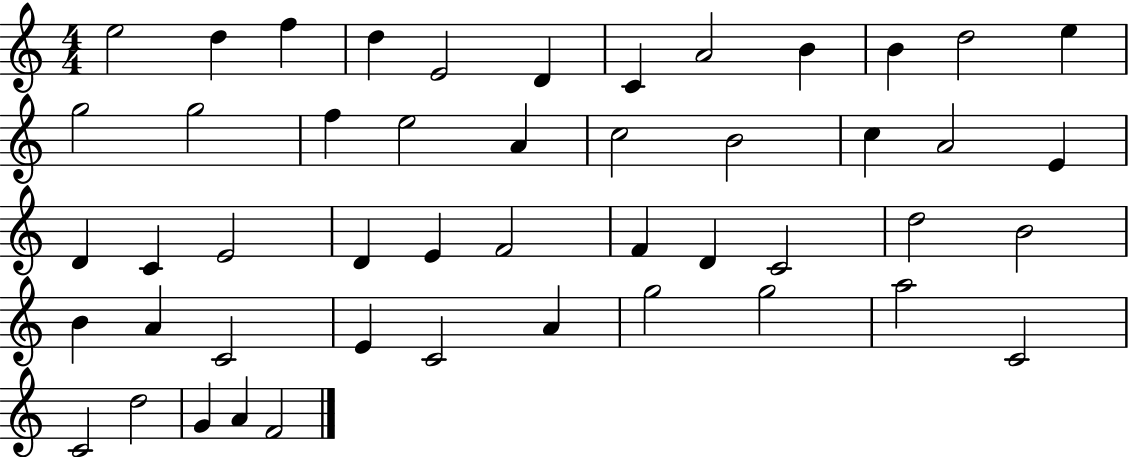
E5/h D5/q F5/q D5/q E4/h D4/q C4/q A4/h B4/q B4/q D5/h E5/q G5/h G5/h F5/q E5/h A4/q C5/h B4/h C5/q A4/h E4/q D4/q C4/q E4/h D4/q E4/q F4/h F4/q D4/q C4/h D5/h B4/h B4/q A4/q C4/h E4/q C4/h A4/q G5/h G5/h A5/h C4/h C4/h D5/h G4/q A4/q F4/h